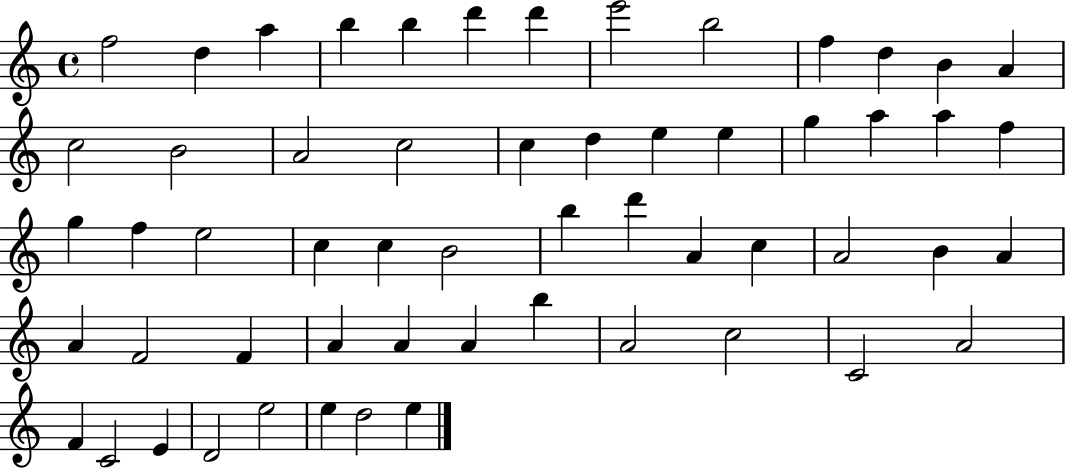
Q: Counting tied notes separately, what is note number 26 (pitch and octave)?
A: G5